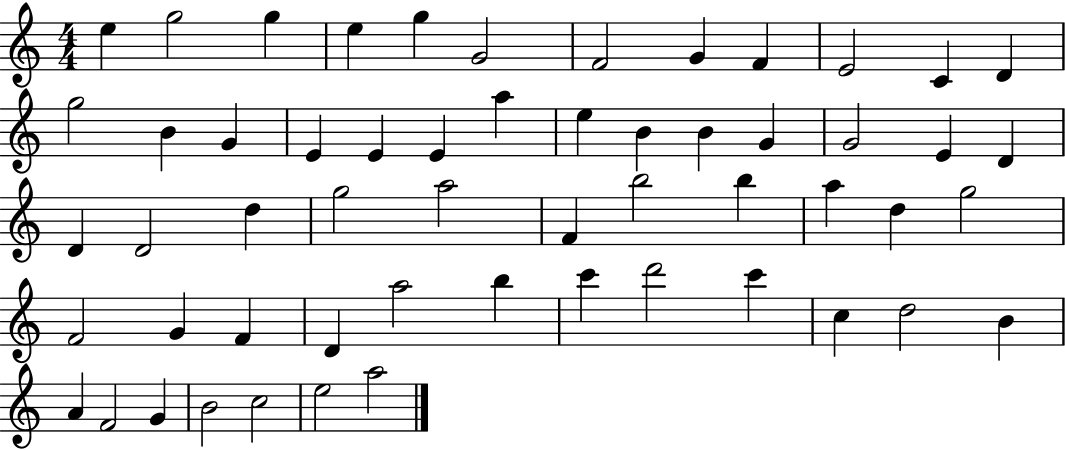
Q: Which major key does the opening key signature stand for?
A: C major